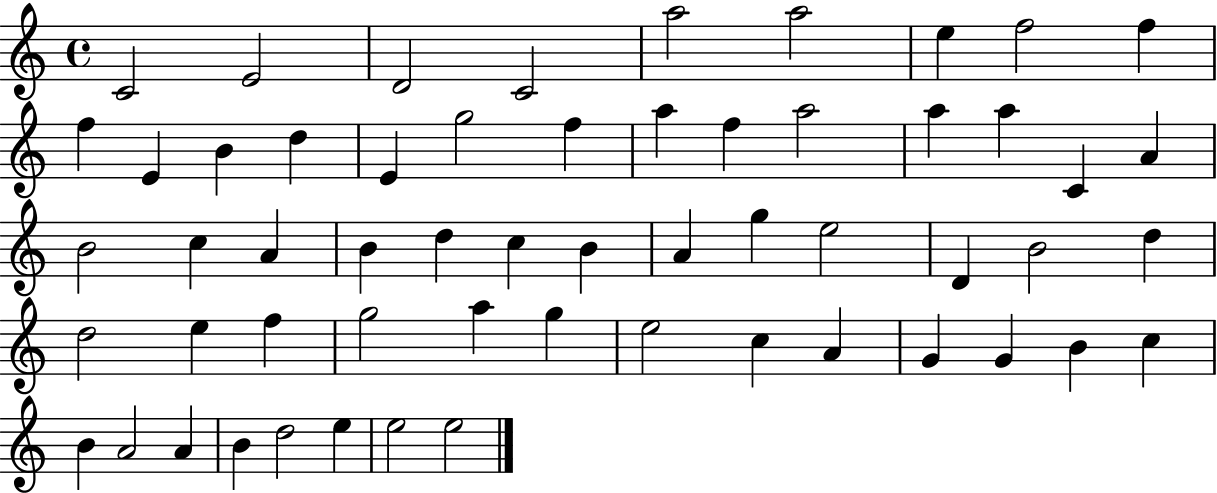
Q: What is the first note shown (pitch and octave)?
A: C4